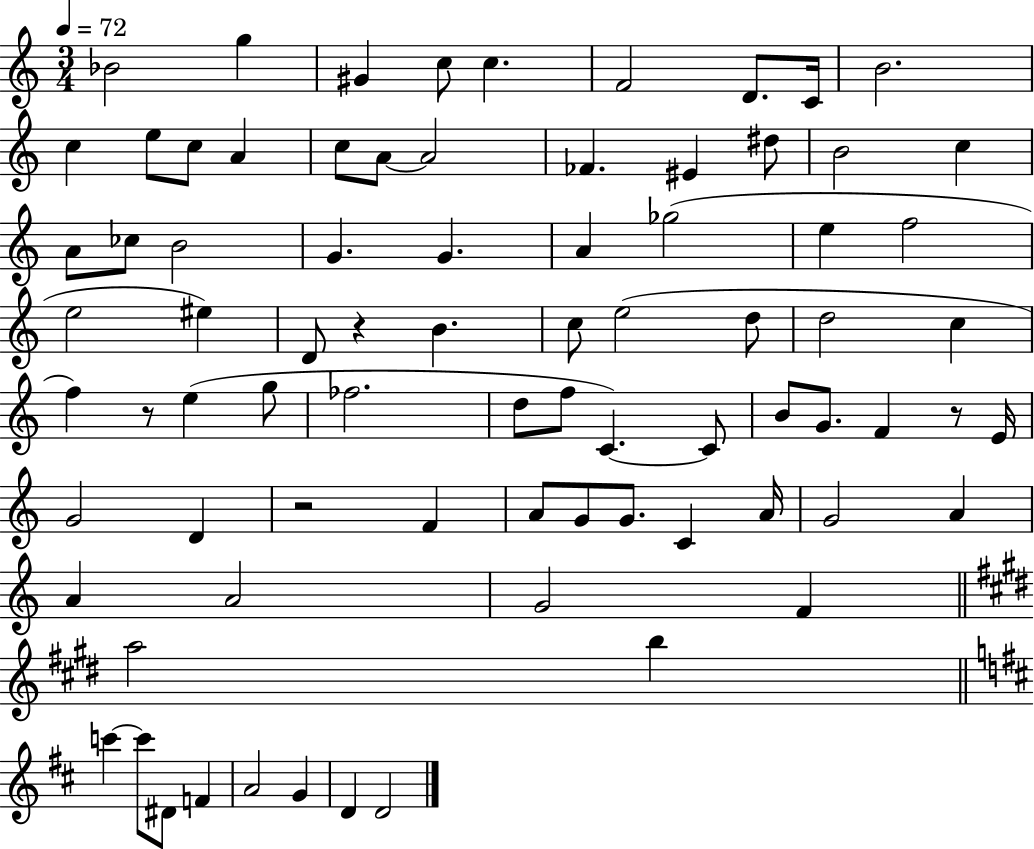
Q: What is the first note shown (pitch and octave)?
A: Bb4